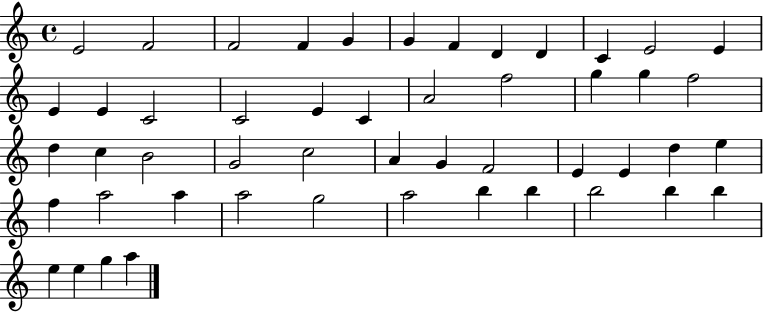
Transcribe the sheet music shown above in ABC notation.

X:1
T:
M:C
L:1/8
K:C
E4 F4 | F4 F2 G2 | G2 F2 D2 D2 | C2 E4 E2 |
E2 E2 C4 | C4 E2 C2 | A4 f4 | g2 g2 f4 |
d2 c2 B4 | G4 c4 | A2 G2 F4 | E2 E2 d2 e2 |
f2 a4 a2 | a4 g4 | a4 b2 b2 | b4 b2 b2 |
e2 e2 g2 a2 |]